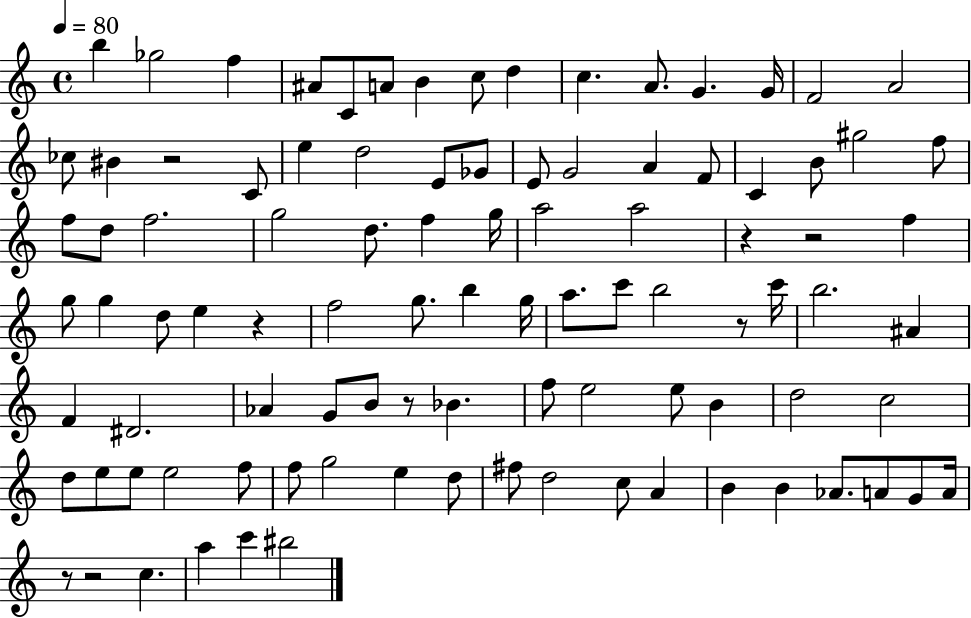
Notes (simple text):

B5/q Gb5/h F5/q A#4/e C4/e A4/e B4/q C5/e D5/q C5/q. A4/e. G4/q. G4/s F4/h A4/h Cb5/e B#4/q R/h C4/e E5/q D5/h E4/e Gb4/e E4/e G4/h A4/q F4/e C4/q B4/e G#5/h F5/e F5/e D5/e F5/h. G5/h D5/e. F5/q G5/s A5/h A5/h R/q R/h F5/q G5/e G5/q D5/e E5/q R/q F5/h G5/e. B5/q G5/s A5/e. C6/e B5/h R/e C6/s B5/h. A#4/q F4/q D#4/h. Ab4/q G4/e B4/e R/e Bb4/q. F5/e E5/h E5/e B4/q D5/h C5/h D5/e E5/e E5/e E5/h F5/e F5/e G5/h E5/q D5/e F#5/e D5/h C5/e A4/q B4/q B4/q Ab4/e. A4/e G4/e A4/s R/e R/h C5/q. A5/q C6/q B#5/h